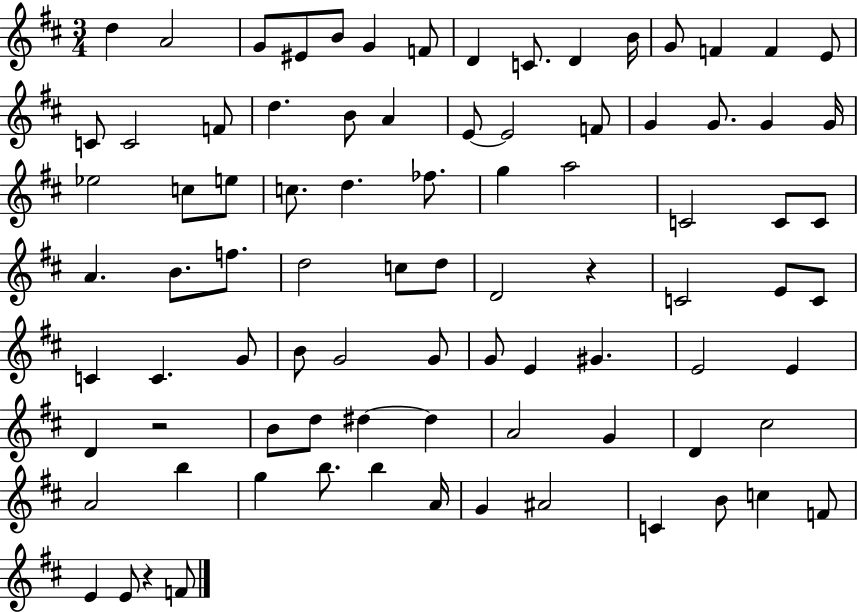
D5/q A4/h G4/e E#4/e B4/e G4/q F4/e D4/q C4/e. D4/q B4/s G4/e F4/q F4/q E4/e C4/e C4/h F4/e D5/q. B4/e A4/q E4/e E4/h F4/e G4/q G4/e. G4/q G4/s Eb5/h C5/e E5/e C5/e. D5/q. Fb5/e. G5/q A5/h C4/h C4/e C4/e A4/q. B4/e. F5/e. D5/h C5/e D5/e D4/h R/q C4/h E4/e C4/e C4/q C4/q. G4/e B4/e G4/h G4/e G4/e E4/q G#4/q. E4/h E4/q D4/q R/h B4/e D5/e D#5/q D#5/q A4/h G4/q D4/q C#5/h A4/h B5/q G5/q B5/e. B5/q A4/s G4/q A#4/h C4/q B4/e C5/q F4/e E4/q E4/e R/q F4/e